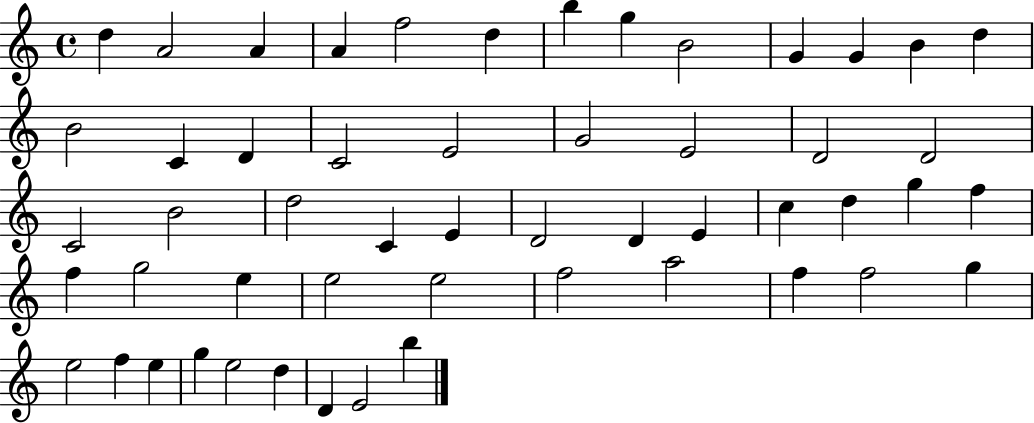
D5/q A4/h A4/q A4/q F5/h D5/q B5/q G5/q B4/h G4/q G4/q B4/q D5/q B4/h C4/q D4/q C4/h E4/h G4/h E4/h D4/h D4/h C4/h B4/h D5/h C4/q E4/q D4/h D4/q E4/q C5/q D5/q G5/q F5/q F5/q G5/h E5/q E5/h E5/h F5/h A5/h F5/q F5/h G5/q E5/h F5/q E5/q G5/q E5/h D5/q D4/q E4/h B5/q